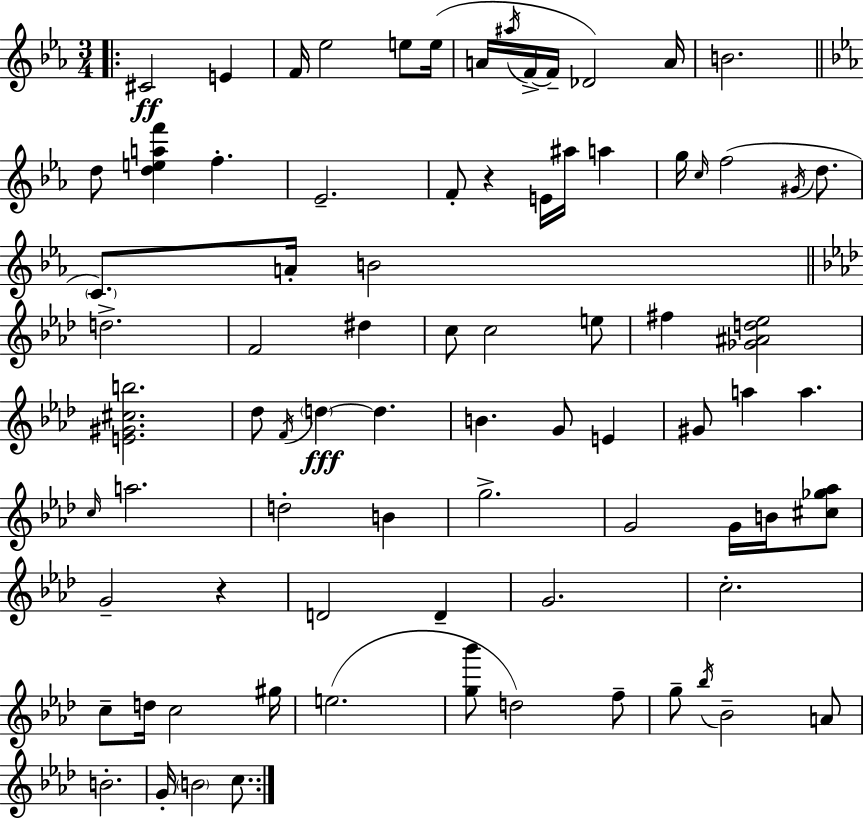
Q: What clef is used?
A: treble